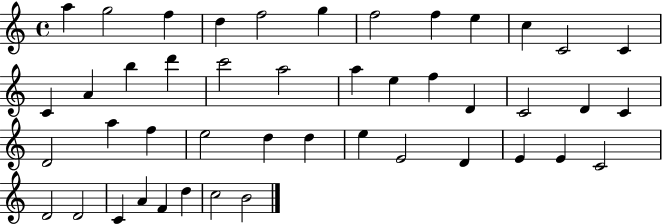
A5/q G5/h F5/q D5/q F5/h G5/q F5/h F5/q E5/q C5/q C4/h C4/q C4/q A4/q B5/q D6/q C6/h A5/h A5/q E5/q F5/q D4/q C4/h D4/q C4/q D4/h A5/q F5/q E5/h D5/q D5/q E5/q E4/h D4/q E4/q E4/q C4/h D4/h D4/h C4/q A4/q F4/q D5/q C5/h B4/h